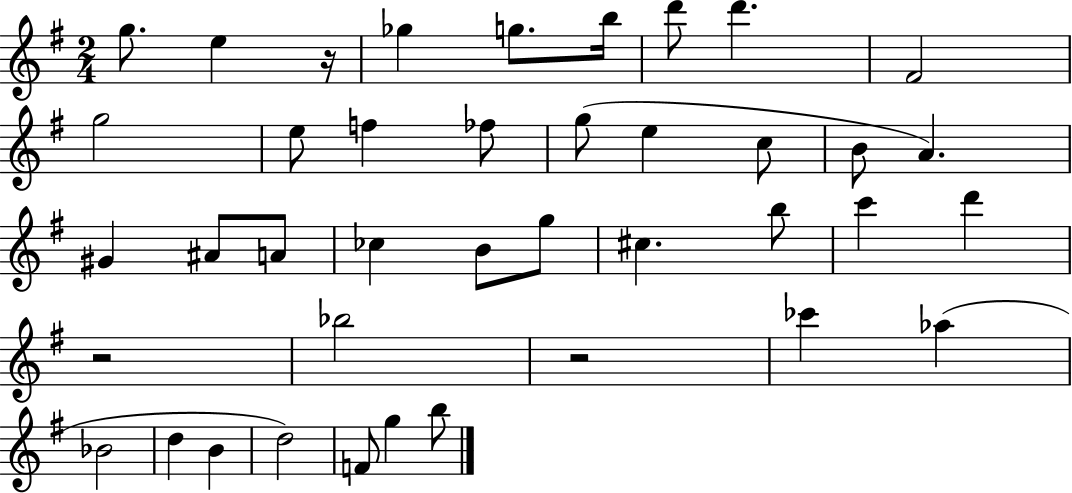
{
  \clef treble
  \numericTimeSignature
  \time 2/4
  \key g \major
  g''8. e''4 r16 | ges''4 g''8. b''16 | d'''8 d'''4. | fis'2 | \break g''2 | e''8 f''4 fes''8 | g''8( e''4 c''8 | b'8 a'4.) | \break gis'4 ais'8 a'8 | ces''4 b'8 g''8 | cis''4. b''8 | c'''4 d'''4 | \break r2 | bes''2 | r2 | ces'''4 aes''4( | \break bes'2 | d''4 b'4 | d''2) | f'8 g''4 b''8 | \break \bar "|."
}